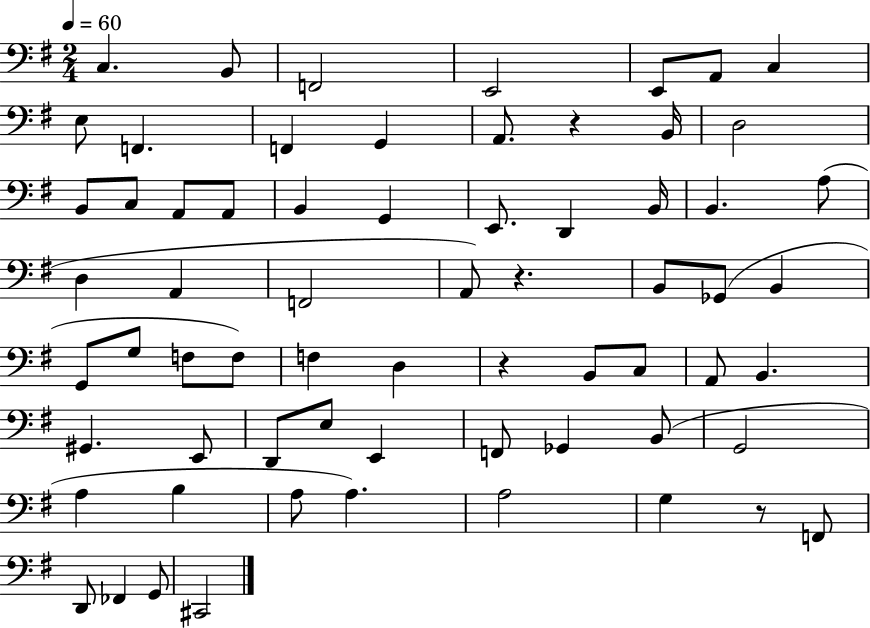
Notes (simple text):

C3/q. B2/e F2/h E2/h E2/e A2/e C3/q E3/e F2/q. F2/q G2/q A2/e. R/q B2/s D3/h B2/e C3/e A2/e A2/e B2/q G2/q E2/e. D2/q B2/s B2/q. A3/e D3/q A2/q F2/h A2/e R/q. B2/e Gb2/e B2/q G2/e G3/e F3/e F3/e F3/q D3/q R/q B2/e C3/e A2/e B2/q. G#2/q. E2/e D2/e E3/e E2/q F2/e Gb2/q B2/e G2/h A3/q B3/q A3/e A3/q. A3/h G3/q R/e F2/e D2/e Fb2/q G2/e C#2/h